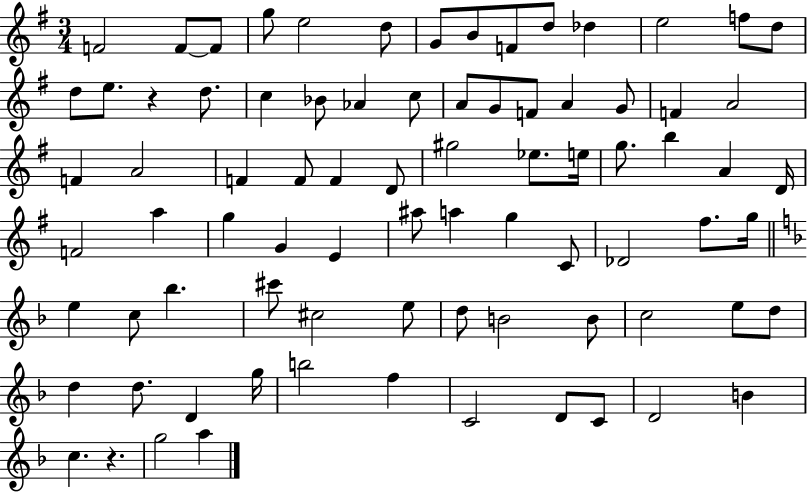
X:1
T:
M:3/4
L:1/8
K:G
=F4 =F- =F | g e4 d | G B =F d _d2 | e4 =f d |
d e3/2 z2 d3/2 | c2 _B _A2 c | A G =F A2 G | =F2 A4 |
=F2 A4 | =F2 =F =F2 D | ^g4 _e3/2 =e/2 | g3/2 b2 A2 D/2 |
=F4 a2 | g2 G2 E2 | ^a =a2 g2 C | _D4 f3/2 g/2 ||
K:F
e2 c b3 | ^c' ^c4 e | d =B4 =B | c4 e d |
d2 d3/2 D2 g/2 | =b4 f2 | C4 D C | D4 =B2 |
c3 z3 | g4 a2 |]